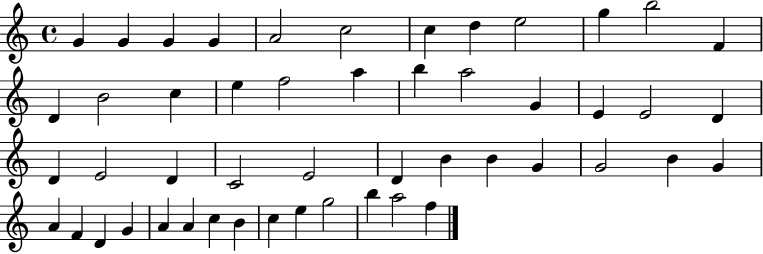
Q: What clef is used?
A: treble